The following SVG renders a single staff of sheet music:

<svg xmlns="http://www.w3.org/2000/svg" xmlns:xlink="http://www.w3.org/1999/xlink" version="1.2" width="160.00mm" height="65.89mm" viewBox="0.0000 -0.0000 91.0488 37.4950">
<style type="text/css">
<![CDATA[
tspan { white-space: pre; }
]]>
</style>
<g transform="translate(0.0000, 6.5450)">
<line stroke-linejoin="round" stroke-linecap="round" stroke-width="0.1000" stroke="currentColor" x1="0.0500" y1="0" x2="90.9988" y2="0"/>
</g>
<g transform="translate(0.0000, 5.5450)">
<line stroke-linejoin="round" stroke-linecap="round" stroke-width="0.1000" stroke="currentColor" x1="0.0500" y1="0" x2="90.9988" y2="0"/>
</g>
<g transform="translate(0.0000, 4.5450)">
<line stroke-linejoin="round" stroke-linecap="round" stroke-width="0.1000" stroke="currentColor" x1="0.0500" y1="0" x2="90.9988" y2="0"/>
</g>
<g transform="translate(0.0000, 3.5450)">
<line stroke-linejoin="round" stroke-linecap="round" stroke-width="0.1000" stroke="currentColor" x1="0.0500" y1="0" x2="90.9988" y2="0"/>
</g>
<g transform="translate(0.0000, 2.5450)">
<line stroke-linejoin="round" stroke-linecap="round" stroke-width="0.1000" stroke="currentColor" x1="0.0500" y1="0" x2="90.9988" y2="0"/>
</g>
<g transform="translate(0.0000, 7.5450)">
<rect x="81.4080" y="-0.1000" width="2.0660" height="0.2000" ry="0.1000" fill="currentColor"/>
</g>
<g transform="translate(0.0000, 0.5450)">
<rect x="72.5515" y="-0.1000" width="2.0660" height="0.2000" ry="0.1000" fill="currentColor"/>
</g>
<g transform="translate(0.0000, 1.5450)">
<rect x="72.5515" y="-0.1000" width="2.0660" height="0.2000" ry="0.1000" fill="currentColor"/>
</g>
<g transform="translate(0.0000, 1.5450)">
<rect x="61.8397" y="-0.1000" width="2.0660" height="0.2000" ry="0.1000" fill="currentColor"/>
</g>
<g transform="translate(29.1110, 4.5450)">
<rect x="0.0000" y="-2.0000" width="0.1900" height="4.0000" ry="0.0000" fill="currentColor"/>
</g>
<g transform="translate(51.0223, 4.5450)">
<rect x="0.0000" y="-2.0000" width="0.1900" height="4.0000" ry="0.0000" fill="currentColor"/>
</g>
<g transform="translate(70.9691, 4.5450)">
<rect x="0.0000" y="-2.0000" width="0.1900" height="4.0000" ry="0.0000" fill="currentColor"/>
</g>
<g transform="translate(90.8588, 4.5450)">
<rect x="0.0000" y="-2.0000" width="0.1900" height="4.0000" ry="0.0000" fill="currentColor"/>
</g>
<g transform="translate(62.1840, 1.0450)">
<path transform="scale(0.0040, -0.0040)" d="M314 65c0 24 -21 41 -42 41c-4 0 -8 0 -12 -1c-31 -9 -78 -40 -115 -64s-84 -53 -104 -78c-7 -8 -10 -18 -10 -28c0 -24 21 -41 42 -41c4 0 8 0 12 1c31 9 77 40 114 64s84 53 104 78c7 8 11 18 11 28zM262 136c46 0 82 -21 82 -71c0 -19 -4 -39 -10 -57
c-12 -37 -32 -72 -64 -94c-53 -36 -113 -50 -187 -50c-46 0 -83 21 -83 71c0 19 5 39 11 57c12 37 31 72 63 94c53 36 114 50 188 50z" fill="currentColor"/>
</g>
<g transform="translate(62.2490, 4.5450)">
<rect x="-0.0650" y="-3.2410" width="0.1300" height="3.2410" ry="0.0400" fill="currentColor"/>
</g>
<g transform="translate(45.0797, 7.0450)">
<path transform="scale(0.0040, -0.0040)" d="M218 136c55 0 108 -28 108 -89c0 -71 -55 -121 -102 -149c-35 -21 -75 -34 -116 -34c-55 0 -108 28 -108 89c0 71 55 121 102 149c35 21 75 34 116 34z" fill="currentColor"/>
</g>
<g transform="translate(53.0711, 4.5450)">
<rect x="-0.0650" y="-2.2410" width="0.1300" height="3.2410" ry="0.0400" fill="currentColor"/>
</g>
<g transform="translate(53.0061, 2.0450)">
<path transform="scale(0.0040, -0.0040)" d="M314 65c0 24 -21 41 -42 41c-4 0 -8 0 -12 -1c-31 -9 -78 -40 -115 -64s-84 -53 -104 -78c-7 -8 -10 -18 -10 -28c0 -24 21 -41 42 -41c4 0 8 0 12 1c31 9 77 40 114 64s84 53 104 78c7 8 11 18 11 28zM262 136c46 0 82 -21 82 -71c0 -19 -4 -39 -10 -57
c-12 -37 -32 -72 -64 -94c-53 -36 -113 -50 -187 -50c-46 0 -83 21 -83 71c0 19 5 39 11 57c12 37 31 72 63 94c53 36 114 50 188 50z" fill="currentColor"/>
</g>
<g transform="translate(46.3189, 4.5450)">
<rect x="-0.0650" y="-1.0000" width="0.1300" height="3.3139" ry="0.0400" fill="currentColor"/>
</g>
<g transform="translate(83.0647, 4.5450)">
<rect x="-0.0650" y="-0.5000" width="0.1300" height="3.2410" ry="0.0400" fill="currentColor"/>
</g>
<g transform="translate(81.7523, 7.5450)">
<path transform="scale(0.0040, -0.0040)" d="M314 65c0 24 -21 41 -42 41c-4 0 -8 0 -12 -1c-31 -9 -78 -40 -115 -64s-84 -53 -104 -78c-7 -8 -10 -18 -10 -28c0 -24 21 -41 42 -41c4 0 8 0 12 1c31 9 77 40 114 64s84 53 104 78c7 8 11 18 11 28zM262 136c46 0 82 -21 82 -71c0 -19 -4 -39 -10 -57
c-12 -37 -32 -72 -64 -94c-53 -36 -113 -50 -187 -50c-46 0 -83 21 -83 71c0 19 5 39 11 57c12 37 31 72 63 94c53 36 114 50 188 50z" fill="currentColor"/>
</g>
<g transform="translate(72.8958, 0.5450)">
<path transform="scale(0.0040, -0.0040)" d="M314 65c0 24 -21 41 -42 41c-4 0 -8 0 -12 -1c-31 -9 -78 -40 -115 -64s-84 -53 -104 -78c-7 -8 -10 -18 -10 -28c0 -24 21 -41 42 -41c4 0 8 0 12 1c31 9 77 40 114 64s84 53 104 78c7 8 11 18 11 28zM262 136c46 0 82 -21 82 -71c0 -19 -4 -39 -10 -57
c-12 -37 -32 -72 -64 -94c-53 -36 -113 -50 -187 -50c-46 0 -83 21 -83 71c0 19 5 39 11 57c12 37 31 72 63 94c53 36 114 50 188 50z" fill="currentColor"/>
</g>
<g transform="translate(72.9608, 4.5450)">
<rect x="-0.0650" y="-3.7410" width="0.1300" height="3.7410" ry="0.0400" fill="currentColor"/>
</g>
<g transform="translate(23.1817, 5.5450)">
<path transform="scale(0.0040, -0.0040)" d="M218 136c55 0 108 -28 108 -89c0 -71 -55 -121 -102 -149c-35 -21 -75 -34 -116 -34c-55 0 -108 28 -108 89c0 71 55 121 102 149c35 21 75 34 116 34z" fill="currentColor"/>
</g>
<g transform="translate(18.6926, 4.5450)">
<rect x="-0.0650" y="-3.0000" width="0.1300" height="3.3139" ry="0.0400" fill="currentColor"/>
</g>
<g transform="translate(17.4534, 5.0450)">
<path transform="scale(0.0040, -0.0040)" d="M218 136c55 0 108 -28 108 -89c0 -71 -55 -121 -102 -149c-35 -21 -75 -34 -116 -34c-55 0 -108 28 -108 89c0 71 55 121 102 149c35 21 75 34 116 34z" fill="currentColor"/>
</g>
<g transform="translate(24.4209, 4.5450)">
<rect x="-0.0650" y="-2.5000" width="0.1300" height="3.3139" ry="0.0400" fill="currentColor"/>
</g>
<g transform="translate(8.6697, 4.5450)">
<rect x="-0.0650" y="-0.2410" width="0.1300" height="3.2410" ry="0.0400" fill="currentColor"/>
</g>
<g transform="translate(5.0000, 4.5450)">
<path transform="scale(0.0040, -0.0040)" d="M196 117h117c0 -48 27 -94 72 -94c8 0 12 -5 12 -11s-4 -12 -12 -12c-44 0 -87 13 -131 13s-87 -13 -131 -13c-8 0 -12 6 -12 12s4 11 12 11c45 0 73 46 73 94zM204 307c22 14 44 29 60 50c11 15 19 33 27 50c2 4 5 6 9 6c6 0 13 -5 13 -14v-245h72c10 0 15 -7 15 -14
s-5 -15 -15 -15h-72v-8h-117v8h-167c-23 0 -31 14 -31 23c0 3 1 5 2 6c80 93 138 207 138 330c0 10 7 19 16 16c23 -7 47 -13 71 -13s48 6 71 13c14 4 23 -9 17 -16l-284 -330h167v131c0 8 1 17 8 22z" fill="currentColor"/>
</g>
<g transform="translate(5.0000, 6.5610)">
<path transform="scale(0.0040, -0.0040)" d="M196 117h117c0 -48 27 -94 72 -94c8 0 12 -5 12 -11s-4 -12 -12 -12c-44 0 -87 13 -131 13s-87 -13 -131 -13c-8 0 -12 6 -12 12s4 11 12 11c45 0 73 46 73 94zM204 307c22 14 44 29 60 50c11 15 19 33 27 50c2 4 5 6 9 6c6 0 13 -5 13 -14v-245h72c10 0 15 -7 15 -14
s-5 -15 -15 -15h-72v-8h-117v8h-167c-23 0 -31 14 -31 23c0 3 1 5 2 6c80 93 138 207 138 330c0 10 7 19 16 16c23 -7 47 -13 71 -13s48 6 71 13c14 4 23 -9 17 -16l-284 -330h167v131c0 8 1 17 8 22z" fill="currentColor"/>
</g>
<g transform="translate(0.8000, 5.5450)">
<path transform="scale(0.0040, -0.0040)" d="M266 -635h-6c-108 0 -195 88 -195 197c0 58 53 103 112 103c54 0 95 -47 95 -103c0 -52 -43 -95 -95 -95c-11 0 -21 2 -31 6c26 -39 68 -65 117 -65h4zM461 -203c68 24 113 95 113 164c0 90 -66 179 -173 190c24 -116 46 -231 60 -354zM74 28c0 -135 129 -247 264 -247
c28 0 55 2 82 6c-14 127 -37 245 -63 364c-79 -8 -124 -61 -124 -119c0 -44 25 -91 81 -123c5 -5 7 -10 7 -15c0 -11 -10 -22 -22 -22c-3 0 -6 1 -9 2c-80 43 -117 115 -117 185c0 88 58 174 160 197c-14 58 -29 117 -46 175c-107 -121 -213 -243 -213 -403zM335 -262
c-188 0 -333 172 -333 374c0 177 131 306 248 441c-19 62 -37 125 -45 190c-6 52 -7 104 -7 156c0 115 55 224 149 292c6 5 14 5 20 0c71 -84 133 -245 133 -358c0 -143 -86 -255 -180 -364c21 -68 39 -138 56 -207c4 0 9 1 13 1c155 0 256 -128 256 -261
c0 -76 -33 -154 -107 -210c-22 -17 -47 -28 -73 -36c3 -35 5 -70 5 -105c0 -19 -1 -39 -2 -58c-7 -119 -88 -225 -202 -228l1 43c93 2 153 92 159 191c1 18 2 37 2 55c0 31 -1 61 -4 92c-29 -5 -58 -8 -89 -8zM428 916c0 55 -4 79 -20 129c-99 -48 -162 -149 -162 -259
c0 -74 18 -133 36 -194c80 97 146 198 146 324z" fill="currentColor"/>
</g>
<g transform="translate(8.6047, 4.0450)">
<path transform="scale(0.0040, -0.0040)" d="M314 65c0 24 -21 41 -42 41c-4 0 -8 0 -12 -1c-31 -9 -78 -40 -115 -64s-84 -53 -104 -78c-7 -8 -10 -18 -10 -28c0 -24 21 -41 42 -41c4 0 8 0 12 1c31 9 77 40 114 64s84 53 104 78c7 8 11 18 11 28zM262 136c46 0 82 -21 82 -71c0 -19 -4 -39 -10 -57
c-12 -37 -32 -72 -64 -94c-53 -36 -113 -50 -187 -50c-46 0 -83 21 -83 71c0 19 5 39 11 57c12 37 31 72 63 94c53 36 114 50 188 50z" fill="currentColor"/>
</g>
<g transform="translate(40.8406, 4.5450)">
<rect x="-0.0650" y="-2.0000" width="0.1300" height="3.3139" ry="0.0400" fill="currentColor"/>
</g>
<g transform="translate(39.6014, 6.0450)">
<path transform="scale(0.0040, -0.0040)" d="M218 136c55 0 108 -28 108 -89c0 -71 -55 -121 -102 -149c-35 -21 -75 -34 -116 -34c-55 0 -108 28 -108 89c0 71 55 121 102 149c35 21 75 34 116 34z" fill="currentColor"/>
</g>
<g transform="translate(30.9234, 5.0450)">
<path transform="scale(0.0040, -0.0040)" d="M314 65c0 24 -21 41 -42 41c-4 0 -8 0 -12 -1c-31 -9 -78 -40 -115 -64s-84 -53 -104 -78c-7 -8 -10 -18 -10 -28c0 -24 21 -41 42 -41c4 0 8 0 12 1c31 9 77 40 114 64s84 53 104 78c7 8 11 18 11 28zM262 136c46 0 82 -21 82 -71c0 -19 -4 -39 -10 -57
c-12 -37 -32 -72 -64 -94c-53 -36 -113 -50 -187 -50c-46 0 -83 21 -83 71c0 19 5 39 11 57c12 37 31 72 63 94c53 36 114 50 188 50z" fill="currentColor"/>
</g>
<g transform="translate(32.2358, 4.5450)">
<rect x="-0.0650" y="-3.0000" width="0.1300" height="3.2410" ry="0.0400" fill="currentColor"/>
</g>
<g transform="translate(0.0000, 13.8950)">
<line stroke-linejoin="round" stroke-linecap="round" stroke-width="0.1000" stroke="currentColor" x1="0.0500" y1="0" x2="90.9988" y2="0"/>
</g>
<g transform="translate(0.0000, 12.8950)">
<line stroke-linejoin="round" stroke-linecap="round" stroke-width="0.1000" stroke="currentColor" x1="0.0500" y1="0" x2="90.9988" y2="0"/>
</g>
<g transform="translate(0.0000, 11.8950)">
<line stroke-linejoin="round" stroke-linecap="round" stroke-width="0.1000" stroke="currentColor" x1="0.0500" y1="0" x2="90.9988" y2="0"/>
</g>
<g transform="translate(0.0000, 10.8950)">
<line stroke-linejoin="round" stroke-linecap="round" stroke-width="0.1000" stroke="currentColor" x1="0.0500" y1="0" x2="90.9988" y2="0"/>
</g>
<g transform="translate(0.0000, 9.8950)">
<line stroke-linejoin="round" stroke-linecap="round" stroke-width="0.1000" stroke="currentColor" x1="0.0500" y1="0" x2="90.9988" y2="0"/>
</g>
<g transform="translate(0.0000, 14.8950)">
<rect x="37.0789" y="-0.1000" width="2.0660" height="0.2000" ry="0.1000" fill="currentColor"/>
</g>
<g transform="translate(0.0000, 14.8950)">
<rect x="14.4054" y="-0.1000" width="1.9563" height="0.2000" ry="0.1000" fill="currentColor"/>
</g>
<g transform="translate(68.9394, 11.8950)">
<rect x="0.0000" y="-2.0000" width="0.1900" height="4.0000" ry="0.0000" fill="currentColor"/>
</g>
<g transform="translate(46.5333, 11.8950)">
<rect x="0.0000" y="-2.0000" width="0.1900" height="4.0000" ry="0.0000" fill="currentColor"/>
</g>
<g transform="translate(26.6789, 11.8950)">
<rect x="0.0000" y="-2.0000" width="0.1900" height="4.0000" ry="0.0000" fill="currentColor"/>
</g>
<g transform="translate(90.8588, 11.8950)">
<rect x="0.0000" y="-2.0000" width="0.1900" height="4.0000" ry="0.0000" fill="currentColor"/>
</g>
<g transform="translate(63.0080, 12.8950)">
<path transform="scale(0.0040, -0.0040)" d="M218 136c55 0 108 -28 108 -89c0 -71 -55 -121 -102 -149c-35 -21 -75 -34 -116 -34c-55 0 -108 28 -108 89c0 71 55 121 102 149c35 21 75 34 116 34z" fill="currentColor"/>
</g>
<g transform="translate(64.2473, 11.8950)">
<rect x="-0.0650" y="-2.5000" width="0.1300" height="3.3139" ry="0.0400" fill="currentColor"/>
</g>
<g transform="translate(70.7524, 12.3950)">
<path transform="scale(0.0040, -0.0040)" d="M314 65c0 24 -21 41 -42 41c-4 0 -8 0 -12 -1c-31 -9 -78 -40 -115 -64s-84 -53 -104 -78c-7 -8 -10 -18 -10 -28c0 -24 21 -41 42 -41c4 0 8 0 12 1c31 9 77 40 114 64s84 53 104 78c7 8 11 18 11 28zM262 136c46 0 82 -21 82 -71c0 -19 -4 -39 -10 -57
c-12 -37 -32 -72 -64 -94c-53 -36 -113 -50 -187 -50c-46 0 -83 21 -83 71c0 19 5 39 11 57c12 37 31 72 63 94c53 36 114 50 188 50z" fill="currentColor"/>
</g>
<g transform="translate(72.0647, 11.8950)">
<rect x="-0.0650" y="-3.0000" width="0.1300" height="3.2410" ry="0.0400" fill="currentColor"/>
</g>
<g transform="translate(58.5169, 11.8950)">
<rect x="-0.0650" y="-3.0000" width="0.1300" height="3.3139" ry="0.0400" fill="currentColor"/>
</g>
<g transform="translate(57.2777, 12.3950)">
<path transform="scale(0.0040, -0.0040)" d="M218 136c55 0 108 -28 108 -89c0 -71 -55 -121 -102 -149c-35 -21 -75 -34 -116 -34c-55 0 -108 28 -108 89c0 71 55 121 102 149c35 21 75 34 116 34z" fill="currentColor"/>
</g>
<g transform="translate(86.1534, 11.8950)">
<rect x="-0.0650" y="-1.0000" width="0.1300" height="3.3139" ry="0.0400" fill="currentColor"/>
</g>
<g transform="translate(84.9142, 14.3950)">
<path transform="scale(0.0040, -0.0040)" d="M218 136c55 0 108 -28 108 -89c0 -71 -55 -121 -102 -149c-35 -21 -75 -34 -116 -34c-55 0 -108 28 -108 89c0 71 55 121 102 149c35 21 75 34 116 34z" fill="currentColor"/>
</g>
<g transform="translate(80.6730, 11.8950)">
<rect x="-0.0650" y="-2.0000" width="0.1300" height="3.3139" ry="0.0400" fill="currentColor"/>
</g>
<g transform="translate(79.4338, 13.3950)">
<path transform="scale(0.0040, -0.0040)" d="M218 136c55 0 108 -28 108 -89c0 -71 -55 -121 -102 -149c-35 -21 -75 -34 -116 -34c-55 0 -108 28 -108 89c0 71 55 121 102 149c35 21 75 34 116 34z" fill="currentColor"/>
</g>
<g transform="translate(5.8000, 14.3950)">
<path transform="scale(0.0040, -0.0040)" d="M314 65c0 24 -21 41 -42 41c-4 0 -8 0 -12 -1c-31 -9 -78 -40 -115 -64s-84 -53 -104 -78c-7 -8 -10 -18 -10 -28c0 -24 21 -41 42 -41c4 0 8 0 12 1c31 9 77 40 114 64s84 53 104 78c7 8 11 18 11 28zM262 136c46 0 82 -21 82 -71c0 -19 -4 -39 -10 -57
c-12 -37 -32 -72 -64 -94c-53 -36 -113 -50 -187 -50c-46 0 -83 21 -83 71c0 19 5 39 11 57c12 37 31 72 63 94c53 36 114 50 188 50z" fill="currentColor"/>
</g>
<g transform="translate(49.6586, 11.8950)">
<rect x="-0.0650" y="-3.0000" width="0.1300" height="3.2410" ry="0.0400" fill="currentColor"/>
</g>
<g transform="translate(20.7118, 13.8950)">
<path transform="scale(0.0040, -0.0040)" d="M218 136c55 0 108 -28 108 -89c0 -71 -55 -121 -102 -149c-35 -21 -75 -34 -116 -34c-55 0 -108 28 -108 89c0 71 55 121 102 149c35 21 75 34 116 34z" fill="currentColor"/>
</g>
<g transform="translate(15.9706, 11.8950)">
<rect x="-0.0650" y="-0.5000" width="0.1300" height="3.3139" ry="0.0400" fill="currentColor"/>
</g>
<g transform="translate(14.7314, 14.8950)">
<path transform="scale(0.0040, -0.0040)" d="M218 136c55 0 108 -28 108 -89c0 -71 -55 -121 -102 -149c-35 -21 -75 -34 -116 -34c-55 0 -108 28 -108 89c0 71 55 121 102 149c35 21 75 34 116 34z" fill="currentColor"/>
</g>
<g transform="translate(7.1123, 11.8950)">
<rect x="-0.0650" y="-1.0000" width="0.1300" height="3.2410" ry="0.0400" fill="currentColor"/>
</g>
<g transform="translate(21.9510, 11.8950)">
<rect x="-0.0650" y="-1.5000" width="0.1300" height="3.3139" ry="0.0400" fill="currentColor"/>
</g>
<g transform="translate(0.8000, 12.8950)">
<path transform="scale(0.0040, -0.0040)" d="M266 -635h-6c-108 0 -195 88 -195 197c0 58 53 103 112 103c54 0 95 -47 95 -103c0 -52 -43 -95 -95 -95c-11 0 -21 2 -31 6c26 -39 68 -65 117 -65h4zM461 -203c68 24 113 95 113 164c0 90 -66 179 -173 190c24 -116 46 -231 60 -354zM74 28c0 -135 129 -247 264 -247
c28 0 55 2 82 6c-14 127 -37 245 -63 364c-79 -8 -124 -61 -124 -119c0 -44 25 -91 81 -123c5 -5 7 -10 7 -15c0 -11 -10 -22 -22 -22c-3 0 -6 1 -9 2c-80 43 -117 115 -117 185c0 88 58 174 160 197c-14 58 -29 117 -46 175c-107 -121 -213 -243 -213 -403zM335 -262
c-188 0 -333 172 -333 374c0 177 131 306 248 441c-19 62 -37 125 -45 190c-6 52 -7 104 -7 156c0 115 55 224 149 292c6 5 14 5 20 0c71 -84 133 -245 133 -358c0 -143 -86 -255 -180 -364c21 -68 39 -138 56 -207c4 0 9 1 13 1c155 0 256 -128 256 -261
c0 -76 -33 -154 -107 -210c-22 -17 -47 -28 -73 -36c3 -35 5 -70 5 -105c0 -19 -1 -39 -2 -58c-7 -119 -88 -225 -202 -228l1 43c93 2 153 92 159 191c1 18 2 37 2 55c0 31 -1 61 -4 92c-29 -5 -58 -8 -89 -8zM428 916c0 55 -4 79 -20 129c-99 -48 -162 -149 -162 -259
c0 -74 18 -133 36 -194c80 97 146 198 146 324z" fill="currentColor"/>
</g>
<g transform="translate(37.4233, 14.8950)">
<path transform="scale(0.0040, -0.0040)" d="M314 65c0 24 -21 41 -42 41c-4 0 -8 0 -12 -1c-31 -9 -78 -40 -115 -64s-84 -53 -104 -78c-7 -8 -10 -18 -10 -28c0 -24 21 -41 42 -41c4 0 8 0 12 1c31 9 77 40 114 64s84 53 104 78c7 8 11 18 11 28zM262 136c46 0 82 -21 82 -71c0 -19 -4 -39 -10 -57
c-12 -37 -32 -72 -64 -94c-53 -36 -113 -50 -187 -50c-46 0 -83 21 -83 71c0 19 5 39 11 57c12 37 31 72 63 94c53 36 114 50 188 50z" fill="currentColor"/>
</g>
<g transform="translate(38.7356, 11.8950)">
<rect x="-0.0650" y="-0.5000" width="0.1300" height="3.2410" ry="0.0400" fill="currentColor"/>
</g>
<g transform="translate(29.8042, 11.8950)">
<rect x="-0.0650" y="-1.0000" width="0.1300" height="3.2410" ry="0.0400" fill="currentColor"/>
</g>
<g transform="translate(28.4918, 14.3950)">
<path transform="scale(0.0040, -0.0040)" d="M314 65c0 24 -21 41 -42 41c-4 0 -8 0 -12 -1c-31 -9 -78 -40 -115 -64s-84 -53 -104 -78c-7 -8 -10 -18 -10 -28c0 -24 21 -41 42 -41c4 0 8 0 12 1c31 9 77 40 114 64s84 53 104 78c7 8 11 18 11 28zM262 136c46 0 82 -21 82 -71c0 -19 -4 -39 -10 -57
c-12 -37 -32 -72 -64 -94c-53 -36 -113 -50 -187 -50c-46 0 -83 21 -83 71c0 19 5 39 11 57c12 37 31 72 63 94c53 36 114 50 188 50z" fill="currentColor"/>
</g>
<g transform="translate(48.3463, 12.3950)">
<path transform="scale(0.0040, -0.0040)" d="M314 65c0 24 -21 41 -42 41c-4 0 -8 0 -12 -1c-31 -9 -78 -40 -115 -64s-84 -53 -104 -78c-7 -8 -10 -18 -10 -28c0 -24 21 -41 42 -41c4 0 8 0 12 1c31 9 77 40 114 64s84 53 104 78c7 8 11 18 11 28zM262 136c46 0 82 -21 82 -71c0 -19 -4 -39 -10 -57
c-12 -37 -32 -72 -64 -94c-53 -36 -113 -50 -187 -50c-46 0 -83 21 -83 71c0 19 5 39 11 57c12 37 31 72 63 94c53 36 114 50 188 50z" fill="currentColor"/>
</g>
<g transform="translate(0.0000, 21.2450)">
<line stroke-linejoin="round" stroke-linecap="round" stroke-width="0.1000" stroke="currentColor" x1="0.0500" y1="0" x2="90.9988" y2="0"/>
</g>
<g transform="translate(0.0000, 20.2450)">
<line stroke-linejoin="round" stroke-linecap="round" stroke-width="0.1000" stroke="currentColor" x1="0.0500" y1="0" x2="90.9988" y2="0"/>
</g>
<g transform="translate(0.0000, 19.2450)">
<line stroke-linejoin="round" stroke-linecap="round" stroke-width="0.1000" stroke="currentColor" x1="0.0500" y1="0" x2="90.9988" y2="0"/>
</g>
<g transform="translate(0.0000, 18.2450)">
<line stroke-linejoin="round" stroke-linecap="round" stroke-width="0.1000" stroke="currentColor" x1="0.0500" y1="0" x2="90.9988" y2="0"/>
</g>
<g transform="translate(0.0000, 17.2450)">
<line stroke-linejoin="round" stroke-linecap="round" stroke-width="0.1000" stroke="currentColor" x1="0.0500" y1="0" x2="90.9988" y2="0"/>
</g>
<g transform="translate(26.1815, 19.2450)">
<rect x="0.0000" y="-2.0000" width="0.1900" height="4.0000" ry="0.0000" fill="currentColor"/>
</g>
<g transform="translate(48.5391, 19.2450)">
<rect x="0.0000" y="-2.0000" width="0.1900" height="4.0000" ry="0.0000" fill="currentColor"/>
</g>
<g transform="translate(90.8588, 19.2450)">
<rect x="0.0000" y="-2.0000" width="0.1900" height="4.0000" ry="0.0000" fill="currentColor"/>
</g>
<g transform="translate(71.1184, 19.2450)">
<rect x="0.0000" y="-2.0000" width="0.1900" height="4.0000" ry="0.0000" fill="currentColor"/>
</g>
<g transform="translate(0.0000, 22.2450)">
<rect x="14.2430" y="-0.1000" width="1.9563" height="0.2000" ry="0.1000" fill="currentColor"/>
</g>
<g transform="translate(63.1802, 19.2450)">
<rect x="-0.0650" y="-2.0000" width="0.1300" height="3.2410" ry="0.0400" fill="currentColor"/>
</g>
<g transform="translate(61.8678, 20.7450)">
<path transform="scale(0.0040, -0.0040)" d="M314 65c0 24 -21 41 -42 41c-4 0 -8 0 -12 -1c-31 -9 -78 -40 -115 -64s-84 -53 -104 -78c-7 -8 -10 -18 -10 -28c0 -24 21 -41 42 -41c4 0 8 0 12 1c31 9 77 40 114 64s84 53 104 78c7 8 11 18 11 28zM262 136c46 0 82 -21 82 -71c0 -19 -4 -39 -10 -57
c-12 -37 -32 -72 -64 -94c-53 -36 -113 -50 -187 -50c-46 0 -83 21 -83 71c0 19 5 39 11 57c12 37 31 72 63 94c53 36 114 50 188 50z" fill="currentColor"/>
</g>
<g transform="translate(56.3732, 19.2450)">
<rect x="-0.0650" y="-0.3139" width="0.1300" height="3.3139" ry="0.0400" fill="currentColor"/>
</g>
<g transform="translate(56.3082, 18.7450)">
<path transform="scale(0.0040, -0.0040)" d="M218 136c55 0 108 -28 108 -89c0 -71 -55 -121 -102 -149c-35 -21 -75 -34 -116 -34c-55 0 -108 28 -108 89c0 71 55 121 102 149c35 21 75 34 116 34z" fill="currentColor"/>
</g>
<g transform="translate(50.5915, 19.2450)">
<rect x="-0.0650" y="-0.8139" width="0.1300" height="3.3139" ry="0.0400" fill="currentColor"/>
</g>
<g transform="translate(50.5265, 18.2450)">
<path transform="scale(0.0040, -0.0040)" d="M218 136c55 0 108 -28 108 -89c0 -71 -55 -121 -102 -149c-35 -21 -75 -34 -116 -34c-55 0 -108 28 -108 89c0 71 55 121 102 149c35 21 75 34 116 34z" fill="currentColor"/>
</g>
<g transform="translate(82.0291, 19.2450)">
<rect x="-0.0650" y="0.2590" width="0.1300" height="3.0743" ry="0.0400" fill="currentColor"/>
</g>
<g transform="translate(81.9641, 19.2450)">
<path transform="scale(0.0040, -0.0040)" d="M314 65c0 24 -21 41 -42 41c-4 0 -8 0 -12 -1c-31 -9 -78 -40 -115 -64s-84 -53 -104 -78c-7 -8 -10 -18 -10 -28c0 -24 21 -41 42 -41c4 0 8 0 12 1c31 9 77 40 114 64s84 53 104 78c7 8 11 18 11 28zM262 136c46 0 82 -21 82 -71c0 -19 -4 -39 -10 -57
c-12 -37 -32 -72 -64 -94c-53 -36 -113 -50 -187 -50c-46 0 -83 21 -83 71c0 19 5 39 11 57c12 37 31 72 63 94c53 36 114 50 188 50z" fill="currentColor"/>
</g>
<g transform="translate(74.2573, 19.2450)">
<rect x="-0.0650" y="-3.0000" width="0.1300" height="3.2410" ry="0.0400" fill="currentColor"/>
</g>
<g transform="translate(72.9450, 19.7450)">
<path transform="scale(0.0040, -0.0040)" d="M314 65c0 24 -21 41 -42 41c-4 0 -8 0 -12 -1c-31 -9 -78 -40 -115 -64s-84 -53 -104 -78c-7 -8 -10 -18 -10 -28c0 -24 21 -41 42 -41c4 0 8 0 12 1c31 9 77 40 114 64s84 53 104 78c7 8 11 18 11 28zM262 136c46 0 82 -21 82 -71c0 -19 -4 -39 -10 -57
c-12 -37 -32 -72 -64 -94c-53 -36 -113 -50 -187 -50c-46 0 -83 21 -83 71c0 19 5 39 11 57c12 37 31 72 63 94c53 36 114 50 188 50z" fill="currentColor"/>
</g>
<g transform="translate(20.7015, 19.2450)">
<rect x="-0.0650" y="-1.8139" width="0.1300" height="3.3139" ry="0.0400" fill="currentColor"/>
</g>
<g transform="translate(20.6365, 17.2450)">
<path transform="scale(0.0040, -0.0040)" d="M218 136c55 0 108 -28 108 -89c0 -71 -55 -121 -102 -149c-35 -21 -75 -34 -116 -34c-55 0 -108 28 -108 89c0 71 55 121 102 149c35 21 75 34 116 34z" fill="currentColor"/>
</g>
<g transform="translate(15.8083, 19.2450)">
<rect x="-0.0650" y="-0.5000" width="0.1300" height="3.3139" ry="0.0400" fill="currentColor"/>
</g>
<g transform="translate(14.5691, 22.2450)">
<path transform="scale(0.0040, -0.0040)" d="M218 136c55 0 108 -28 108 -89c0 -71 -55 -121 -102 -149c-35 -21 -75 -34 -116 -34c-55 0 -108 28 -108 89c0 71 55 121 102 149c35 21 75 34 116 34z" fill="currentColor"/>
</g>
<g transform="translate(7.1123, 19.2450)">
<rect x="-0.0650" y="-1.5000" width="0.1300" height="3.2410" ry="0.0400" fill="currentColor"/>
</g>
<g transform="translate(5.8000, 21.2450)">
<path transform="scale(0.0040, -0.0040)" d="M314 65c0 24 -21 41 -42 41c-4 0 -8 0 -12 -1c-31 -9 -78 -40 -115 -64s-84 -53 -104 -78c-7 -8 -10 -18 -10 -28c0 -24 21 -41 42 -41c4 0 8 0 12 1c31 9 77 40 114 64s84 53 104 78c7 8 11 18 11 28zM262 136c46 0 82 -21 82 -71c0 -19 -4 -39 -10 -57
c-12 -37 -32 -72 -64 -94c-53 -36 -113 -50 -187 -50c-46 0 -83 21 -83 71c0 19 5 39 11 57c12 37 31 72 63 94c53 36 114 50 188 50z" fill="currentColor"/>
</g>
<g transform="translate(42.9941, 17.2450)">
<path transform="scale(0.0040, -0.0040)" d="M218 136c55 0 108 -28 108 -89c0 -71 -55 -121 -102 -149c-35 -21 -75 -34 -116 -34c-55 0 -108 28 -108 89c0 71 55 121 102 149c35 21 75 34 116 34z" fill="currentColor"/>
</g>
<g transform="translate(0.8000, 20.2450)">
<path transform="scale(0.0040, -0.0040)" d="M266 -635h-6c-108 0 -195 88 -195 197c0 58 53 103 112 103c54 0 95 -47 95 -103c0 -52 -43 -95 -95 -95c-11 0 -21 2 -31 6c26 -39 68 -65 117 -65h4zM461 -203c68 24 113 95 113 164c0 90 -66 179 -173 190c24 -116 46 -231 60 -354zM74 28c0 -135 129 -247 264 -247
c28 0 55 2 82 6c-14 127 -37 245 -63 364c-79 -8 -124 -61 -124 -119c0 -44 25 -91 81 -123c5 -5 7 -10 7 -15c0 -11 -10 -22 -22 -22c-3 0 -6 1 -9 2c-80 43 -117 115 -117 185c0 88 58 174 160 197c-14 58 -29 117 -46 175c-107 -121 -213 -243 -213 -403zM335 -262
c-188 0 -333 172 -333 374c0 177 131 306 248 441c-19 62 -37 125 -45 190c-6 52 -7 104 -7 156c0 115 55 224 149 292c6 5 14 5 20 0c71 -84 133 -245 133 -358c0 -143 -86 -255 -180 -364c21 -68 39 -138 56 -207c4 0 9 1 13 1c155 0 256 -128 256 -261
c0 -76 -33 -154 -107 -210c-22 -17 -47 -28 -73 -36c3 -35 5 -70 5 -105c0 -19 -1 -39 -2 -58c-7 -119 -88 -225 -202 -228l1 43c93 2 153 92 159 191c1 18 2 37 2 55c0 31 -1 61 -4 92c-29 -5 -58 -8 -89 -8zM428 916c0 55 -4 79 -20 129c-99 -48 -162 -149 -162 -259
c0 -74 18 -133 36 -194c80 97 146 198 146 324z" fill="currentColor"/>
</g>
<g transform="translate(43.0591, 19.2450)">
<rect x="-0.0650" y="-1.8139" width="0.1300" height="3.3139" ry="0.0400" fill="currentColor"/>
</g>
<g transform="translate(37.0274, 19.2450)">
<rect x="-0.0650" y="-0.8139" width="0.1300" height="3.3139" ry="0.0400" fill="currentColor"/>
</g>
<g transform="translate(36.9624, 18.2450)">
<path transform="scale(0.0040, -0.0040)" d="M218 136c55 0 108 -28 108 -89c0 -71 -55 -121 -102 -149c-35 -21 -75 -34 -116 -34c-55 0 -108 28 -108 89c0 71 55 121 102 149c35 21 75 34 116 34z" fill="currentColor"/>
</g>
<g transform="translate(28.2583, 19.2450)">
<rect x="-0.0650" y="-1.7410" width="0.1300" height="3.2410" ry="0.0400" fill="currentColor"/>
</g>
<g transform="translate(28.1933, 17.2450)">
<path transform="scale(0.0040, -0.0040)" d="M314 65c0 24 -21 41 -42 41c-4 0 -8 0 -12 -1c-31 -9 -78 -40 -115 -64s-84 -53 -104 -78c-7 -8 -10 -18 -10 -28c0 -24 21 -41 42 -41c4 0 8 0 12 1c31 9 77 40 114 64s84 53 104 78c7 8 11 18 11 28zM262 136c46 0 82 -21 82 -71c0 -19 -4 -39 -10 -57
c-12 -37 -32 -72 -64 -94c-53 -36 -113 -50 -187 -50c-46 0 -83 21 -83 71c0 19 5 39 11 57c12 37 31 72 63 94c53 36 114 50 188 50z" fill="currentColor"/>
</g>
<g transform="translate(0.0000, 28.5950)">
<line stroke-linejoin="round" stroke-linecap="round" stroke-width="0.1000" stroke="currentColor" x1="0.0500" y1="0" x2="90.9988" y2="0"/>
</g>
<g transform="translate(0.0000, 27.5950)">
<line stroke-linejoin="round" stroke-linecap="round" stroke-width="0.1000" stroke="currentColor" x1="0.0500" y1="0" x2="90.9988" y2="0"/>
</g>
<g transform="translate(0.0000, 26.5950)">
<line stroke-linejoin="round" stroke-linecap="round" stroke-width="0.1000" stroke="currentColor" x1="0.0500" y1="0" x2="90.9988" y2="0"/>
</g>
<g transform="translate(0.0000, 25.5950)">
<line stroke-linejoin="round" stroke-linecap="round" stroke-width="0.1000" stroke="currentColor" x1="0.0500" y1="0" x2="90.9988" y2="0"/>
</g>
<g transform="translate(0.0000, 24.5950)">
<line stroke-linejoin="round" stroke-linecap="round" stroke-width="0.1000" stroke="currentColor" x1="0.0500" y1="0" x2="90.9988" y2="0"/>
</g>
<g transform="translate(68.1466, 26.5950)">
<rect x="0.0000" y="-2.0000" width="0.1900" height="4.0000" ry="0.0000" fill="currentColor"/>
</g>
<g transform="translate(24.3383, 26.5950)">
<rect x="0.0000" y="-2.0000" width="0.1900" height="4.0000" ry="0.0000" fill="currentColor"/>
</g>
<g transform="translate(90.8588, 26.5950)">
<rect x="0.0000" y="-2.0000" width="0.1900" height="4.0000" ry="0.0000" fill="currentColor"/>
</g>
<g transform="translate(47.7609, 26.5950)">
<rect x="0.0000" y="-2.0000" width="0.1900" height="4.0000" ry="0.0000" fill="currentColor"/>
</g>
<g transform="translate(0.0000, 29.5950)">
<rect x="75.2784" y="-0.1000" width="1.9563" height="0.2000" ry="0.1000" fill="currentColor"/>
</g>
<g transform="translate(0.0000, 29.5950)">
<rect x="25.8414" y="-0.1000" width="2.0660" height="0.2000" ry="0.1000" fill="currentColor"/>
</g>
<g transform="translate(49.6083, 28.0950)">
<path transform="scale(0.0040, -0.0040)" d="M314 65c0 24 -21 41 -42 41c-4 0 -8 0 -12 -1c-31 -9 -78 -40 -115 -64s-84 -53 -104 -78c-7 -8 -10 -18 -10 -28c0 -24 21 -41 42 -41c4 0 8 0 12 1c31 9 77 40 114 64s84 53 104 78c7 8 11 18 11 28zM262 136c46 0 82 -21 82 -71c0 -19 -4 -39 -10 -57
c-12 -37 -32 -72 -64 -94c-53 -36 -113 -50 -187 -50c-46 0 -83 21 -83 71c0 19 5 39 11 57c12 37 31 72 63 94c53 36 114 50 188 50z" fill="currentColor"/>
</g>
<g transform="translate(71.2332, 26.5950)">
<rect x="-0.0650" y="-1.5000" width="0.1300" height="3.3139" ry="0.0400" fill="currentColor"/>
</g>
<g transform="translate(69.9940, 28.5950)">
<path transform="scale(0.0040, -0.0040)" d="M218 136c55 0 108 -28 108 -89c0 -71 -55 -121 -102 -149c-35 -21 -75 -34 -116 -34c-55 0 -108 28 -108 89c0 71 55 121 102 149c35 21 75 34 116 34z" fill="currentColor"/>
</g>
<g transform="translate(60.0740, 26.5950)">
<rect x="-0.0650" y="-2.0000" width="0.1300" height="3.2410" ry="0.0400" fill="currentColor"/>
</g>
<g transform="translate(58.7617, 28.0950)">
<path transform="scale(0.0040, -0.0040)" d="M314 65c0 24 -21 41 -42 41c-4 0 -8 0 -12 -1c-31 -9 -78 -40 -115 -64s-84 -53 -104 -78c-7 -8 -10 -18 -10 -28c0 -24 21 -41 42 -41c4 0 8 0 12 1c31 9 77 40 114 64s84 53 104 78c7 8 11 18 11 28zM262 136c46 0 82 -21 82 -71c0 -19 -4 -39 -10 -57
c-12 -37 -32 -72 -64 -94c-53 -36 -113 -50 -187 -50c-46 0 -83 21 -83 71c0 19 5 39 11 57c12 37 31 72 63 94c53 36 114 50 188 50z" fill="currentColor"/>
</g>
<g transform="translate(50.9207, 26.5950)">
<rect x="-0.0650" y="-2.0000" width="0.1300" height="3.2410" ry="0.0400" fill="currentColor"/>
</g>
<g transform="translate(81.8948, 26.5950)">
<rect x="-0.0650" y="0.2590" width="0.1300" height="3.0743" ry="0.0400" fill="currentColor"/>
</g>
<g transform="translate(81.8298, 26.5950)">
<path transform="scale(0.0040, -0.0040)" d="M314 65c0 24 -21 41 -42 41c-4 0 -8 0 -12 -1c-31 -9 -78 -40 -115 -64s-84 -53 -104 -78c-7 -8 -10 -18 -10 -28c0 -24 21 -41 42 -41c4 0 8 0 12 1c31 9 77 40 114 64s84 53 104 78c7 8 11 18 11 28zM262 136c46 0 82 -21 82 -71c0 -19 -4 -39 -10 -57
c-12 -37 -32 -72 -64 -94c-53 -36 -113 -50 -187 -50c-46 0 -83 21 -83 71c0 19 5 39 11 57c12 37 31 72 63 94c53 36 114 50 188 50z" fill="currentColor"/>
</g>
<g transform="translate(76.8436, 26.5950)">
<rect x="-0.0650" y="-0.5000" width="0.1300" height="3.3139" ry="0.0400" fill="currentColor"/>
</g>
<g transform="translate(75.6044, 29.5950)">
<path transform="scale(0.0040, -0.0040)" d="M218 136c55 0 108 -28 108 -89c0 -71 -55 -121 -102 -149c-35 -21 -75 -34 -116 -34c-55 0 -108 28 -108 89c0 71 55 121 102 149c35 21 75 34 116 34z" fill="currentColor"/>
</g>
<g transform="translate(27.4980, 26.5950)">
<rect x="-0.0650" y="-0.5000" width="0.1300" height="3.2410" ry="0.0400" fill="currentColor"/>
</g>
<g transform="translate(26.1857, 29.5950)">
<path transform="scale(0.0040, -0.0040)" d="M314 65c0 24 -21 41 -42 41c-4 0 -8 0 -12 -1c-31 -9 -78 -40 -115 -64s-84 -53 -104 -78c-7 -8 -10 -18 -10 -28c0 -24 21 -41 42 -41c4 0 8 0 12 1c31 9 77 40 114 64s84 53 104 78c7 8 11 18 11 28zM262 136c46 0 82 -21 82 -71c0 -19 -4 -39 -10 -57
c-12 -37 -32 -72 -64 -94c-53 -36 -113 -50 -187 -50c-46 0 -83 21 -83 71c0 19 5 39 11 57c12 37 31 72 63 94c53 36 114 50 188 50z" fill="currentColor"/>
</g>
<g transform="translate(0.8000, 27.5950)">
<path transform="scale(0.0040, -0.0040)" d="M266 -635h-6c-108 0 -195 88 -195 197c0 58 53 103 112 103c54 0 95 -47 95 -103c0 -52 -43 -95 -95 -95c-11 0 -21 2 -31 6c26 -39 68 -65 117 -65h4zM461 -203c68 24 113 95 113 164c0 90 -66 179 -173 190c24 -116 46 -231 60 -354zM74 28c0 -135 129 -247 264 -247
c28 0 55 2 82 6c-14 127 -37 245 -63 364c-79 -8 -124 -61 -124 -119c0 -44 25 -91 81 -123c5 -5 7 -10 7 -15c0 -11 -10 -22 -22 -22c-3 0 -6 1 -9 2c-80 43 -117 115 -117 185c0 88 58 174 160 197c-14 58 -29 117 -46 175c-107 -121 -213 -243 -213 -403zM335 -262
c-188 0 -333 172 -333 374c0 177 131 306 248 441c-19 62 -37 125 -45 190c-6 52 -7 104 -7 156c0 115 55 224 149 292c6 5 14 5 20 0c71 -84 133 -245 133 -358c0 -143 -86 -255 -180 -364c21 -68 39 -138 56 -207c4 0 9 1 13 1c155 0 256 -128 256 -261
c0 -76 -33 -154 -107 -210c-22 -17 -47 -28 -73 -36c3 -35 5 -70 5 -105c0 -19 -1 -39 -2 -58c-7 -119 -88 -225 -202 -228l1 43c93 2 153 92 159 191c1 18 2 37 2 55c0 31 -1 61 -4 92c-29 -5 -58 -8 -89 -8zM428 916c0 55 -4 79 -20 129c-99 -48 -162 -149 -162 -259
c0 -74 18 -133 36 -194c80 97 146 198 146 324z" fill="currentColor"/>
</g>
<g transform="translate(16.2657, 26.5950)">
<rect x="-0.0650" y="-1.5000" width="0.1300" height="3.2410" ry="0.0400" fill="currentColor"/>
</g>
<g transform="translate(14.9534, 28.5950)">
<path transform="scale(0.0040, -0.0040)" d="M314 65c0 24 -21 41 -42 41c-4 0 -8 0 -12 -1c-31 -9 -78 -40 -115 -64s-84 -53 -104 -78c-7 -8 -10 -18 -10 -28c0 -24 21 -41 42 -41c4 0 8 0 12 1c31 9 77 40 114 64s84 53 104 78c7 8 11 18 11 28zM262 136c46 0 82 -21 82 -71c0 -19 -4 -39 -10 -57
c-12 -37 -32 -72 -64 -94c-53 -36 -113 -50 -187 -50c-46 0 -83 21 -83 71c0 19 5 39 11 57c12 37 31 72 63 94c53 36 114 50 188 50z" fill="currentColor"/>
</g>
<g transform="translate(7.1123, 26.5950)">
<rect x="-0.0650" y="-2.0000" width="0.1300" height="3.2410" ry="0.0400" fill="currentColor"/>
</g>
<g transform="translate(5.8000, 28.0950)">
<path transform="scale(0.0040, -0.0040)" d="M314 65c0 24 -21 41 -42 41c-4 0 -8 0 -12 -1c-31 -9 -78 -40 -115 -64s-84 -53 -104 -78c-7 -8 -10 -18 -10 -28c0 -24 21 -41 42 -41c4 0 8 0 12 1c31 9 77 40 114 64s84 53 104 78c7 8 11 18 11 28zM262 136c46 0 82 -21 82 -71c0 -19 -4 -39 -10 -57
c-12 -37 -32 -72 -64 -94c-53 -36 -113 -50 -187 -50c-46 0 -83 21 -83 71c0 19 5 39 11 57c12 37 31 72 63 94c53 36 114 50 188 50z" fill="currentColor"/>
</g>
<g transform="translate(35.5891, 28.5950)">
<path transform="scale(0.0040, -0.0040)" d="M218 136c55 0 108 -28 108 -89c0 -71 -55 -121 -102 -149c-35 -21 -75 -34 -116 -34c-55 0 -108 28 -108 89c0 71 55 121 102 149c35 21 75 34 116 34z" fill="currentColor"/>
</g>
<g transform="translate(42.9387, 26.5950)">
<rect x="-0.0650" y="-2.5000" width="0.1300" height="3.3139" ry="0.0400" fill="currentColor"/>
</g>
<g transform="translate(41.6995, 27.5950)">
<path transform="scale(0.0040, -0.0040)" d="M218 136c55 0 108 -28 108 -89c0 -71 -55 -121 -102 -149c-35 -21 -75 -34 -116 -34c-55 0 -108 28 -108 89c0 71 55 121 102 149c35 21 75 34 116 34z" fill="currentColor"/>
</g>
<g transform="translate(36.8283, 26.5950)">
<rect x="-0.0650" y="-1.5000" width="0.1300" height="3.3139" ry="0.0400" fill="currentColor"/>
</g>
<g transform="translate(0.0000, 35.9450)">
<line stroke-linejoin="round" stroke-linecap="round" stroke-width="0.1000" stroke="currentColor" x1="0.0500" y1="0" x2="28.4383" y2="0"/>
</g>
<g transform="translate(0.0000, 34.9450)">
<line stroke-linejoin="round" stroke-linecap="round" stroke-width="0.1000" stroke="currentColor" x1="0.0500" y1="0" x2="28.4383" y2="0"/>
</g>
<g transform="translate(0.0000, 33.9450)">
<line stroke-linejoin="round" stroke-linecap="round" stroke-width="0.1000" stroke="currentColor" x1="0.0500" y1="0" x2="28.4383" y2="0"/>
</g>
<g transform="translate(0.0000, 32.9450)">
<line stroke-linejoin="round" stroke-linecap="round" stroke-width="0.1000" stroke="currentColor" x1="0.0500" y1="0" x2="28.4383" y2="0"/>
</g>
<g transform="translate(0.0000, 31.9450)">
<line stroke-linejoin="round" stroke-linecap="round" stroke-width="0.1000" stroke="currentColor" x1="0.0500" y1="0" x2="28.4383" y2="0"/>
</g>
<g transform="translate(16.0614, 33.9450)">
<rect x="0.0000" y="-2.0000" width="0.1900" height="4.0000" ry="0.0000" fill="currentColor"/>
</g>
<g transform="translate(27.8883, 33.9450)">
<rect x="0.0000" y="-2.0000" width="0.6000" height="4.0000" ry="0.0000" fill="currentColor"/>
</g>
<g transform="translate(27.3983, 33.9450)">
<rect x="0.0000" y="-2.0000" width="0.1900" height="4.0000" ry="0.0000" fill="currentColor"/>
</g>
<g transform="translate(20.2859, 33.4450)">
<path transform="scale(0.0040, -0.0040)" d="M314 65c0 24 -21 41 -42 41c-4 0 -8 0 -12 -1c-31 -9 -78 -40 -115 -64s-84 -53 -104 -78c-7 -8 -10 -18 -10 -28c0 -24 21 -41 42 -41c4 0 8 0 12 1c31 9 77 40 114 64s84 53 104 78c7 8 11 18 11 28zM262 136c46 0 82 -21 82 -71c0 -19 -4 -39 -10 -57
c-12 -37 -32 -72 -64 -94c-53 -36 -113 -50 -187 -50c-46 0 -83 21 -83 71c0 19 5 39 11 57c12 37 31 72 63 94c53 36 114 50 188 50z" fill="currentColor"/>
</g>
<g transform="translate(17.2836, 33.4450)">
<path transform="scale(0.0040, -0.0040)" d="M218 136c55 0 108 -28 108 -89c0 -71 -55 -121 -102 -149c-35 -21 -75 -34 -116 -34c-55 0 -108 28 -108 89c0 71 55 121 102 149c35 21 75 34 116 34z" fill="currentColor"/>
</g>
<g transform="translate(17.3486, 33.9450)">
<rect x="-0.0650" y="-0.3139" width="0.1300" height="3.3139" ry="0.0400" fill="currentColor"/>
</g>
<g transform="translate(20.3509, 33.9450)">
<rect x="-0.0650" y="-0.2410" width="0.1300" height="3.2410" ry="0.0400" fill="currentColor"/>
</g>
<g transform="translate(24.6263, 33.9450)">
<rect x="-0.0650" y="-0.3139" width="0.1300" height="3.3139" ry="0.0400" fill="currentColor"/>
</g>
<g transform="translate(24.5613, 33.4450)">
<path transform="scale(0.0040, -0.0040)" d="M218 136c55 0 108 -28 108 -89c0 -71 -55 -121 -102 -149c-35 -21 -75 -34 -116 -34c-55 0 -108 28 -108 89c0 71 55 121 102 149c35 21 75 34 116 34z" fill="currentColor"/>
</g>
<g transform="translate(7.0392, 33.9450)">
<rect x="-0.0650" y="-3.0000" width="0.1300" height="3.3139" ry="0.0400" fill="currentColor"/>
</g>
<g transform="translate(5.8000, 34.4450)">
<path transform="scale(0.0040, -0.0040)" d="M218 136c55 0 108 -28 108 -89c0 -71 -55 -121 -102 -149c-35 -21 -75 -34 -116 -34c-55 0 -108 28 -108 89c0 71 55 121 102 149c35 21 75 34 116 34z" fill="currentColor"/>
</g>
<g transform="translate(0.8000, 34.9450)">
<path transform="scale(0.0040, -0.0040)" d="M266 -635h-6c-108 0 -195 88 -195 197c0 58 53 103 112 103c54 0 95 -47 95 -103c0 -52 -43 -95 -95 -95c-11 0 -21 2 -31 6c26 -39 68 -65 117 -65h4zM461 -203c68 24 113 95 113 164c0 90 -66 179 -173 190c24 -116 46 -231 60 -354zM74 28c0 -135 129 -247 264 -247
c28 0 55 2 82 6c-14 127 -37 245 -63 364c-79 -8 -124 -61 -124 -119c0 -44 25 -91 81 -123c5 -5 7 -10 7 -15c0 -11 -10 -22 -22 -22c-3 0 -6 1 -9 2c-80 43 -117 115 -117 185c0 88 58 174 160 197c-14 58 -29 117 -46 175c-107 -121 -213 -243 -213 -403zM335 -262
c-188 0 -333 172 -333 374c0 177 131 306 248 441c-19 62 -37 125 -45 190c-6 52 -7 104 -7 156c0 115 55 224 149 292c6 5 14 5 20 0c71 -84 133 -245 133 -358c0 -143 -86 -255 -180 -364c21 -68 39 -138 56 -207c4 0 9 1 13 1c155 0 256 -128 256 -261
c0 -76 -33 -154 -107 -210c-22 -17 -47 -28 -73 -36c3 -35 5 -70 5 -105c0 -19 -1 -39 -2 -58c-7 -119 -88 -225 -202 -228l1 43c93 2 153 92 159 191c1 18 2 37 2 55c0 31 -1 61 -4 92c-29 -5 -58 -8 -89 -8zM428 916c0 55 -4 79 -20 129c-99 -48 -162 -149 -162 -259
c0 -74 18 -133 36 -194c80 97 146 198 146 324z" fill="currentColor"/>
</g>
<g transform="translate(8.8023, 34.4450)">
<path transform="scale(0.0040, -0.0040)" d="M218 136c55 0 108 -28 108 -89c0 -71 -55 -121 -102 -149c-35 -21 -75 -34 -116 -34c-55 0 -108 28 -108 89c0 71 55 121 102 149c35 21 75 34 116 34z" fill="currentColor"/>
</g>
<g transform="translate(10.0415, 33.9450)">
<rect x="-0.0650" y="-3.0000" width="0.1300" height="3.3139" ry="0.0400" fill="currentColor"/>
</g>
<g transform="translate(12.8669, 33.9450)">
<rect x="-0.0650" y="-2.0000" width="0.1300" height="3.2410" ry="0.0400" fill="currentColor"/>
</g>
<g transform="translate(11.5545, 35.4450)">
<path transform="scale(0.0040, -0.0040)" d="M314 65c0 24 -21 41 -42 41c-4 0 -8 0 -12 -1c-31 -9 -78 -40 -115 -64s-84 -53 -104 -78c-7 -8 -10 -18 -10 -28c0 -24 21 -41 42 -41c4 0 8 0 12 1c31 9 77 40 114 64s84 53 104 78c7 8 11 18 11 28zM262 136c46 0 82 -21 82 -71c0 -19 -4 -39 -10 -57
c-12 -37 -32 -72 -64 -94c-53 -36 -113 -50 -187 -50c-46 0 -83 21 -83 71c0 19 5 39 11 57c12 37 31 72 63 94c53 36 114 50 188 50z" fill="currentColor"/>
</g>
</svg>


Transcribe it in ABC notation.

X:1
T:
M:4/4
L:1/8
K:C
c4 A2 G2 | A4 F2 D2 | g4 b4 | c'4 C4 |
D4 C2 E2 | D4 C4 | A4 A2 G2 | A4 F2 D2 |
E4 C2 f2 | f4 d2 f2 | d2 c2 F4 | A4 B4 |
F4 E4 | C4 E2 G2 | F4 F4 | E2 C2 B4 |
A2 A2 F4 | c2 c4 c2 |]